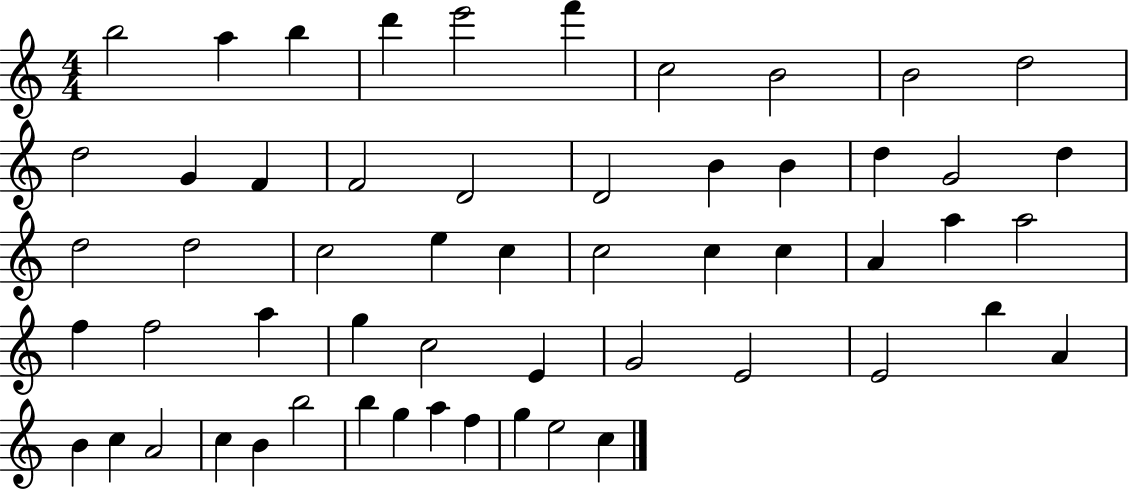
B5/h A5/q B5/q D6/q E6/h F6/q C5/h B4/h B4/h D5/h D5/h G4/q F4/q F4/h D4/h D4/h B4/q B4/q D5/q G4/h D5/q D5/h D5/h C5/h E5/q C5/q C5/h C5/q C5/q A4/q A5/q A5/h F5/q F5/h A5/q G5/q C5/h E4/q G4/h E4/h E4/h B5/q A4/q B4/q C5/q A4/h C5/q B4/q B5/h B5/q G5/q A5/q F5/q G5/q E5/h C5/q